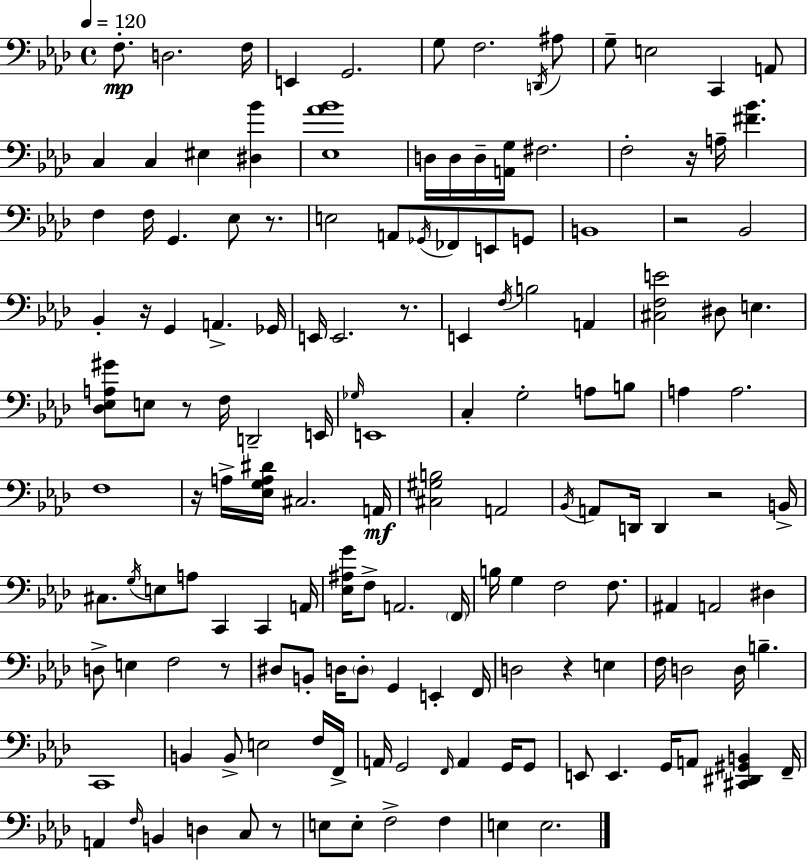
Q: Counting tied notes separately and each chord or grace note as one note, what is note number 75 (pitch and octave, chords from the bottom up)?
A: D2